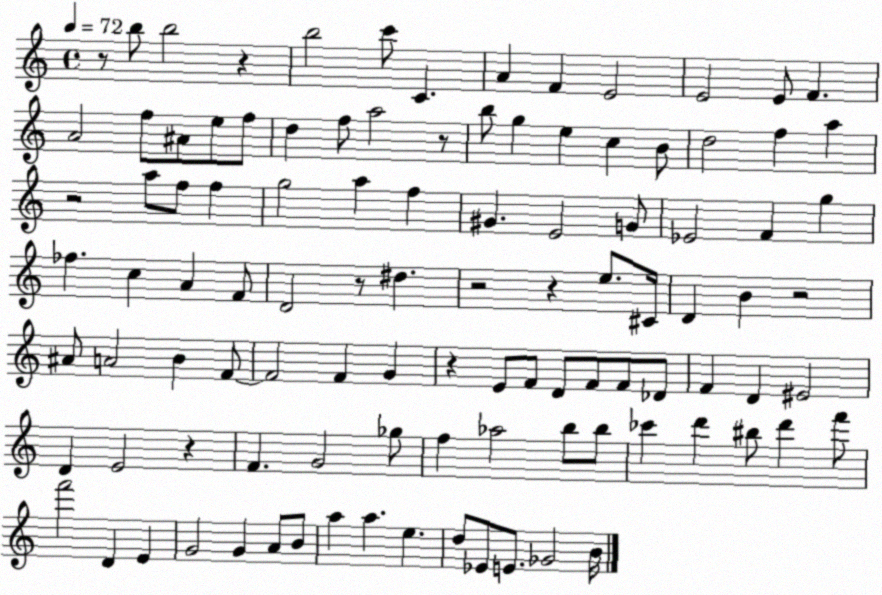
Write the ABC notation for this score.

X:1
T:
M:C
L:1/8
Q:1/4=72
K:C
z b b4 z2 | b4 c' C3 | A2 F2 E4 | E4 E F3 |
A4 f ^A e f | d2 f a4 z | b g2 e2 c2 B | d4 f2 a2 |
z4 a f f2 | g4 a2 f2 | ^G3 E4 =G | _E4 F2 g2 |
_f3 c2 A2 =F | D4 z ^d3 | z4 z2 e3/2 ^C/2 | D2 B2 z4 |
^A =A4 B2 F- | F4 F2 G2 | z2 E F D F F _D | F2 D2 ^E4 |
D2 E4 z2 | F3 G4 _g | f2 _a4 b b | _c'2 d'2 ^b d'2 f' |
f'4 D2 E2 | G4 G2 A B | a2 a3 e3 | d _E =E3/2 _G4 B/2 |]